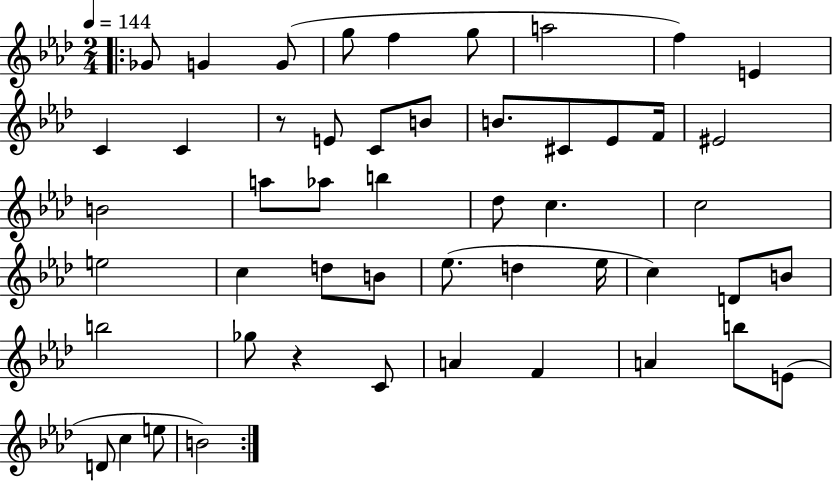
Gb4/e G4/q G4/e G5/e F5/q G5/e A5/h F5/q E4/q C4/q C4/q R/e E4/e C4/e B4/e B4/e. C#4/e Eb4/e F4/s E#4/h B4/h A5/e Ab5/e B5/q Db5/e C5/q. C5/h E5/h C5/q D5/e B4/e Eb5/e. D5/q Eb5/s C5/q D4/e B4/e B5/h Gb5/e R/q C4/e A4/q F4/q A4/q B5/e E4/e D4/e C5/q E5/e B4/h